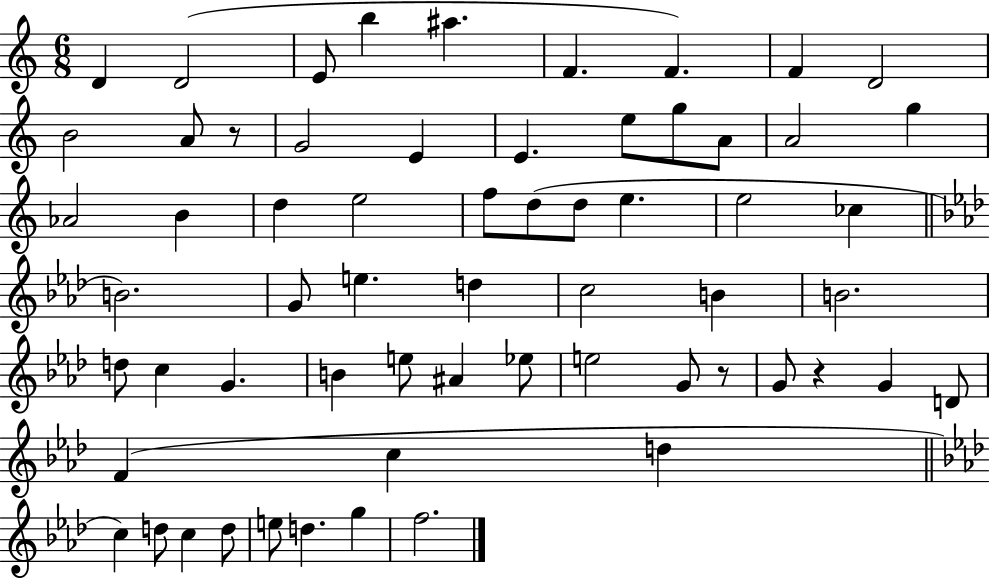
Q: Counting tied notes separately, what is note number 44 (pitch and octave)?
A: E5